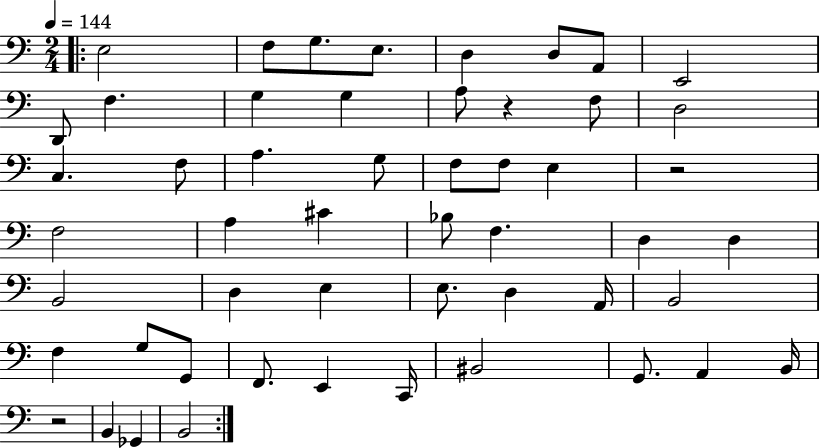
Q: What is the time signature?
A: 2/4